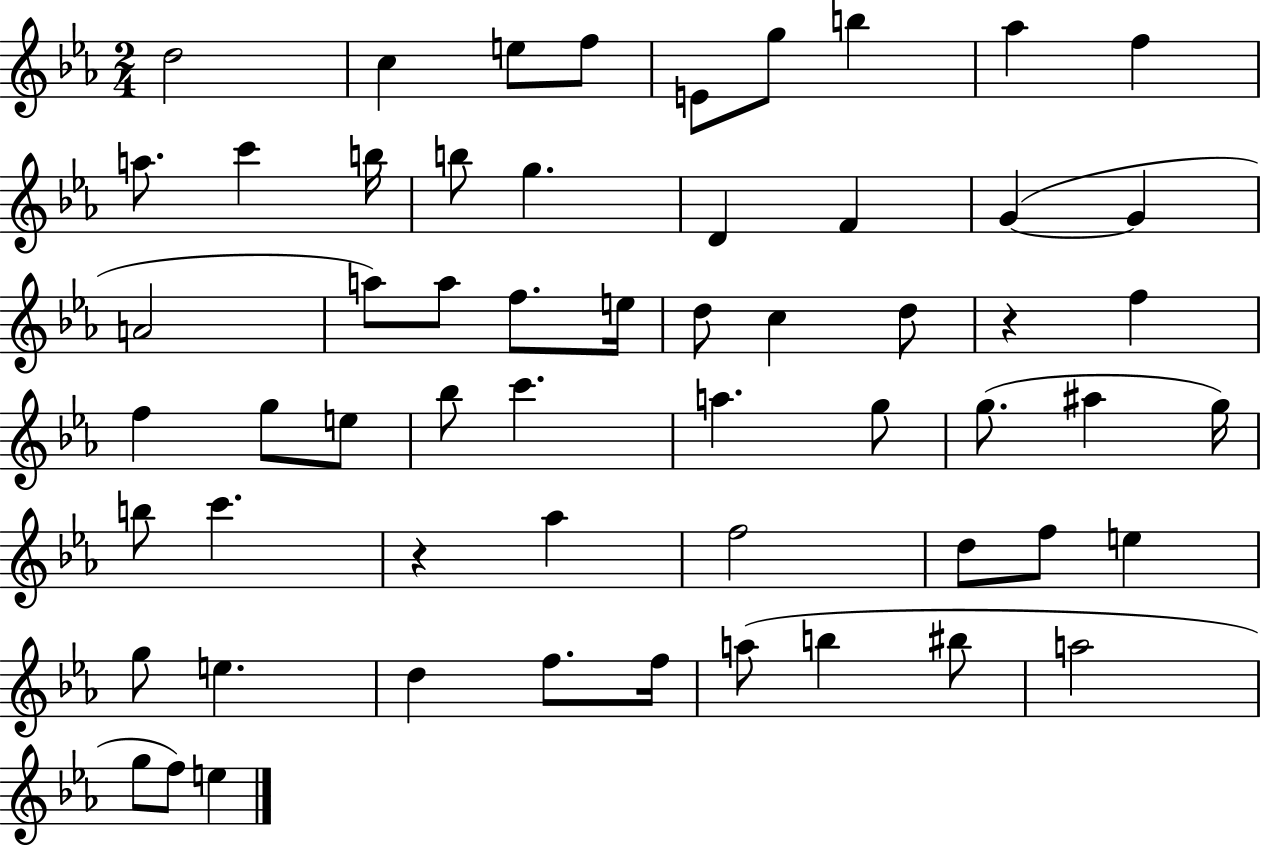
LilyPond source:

{
  \clef treble
  \numericTimeSignature
  \time 2/4
  \key ees \major
  d''2 | c''4 e''8 f''8 | e'8 g''8 b''4 | aes''4 f''4 | \break a''8. c'''4 b''16 | b''8 g''4. | d'4 f'4 | g'4~( g'4 | \break a'2 | a''8) a''8 f''8. e''16 | d''8 c''4 d''8 | r4 f''4 | \break f''4 g''8 e''8 | bes''8 c'''4. | a''4. g''8 | g''8.( ais''4 g''16) | \break b''8 c'''4. | r4 aes''4 | f''2 | d''8 f''8 e''4 | \break g''8 e''4. | d''4 f''8. f''16 | a''8( b''4 bis''8 | a''2 | \break g''8 f''8) e''4 | \bar "|."
}